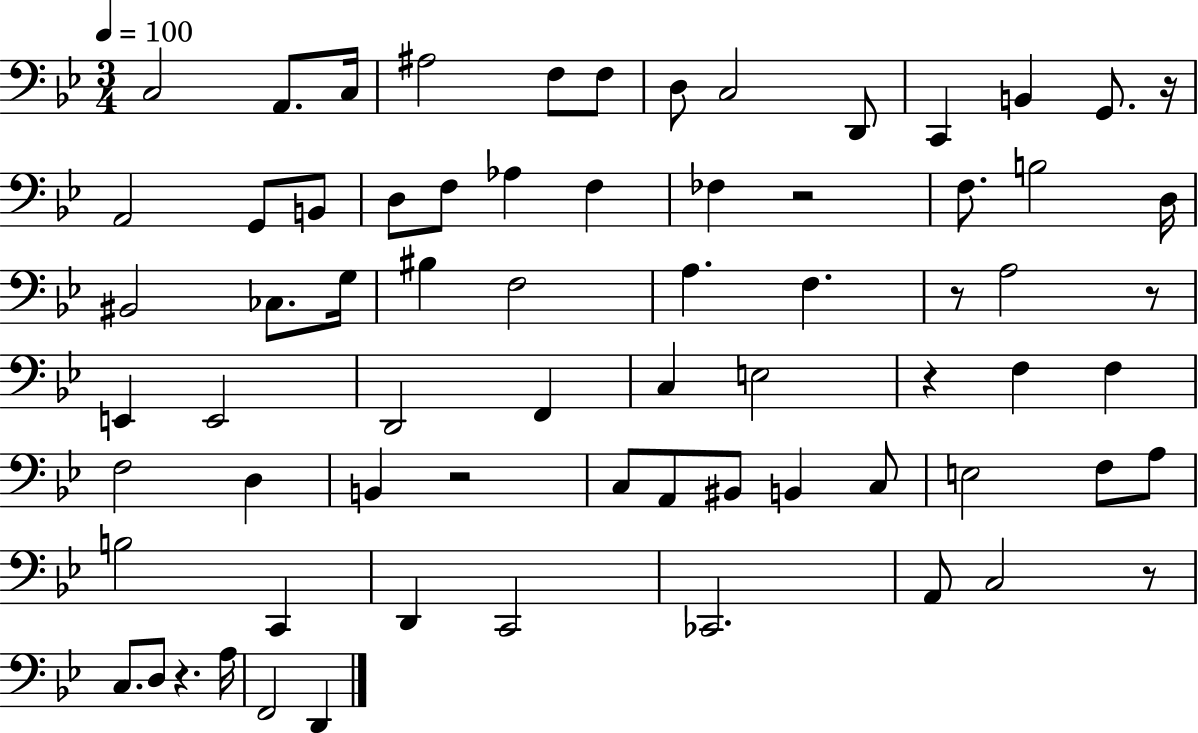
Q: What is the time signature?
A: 3/4